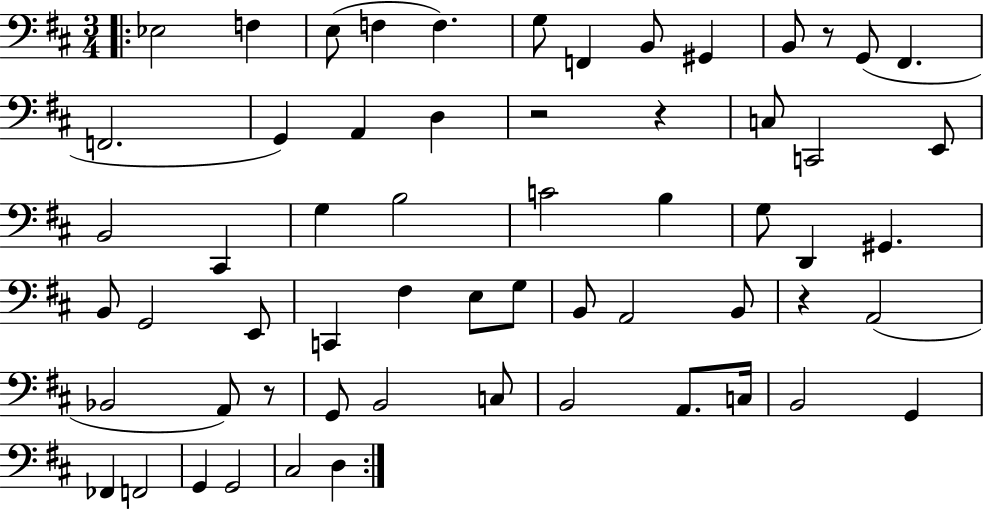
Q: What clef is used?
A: bass